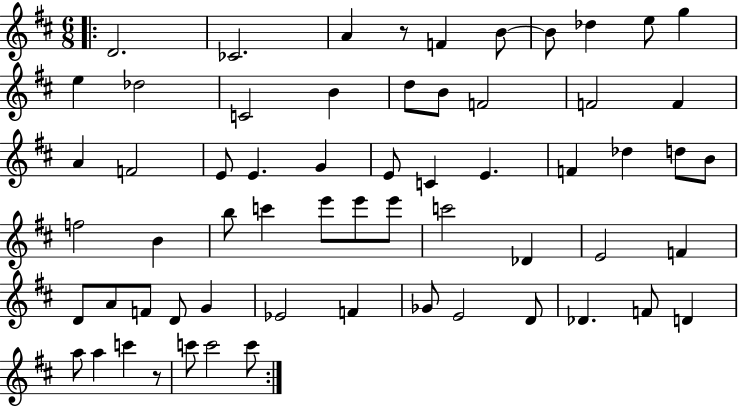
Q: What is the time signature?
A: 6/8